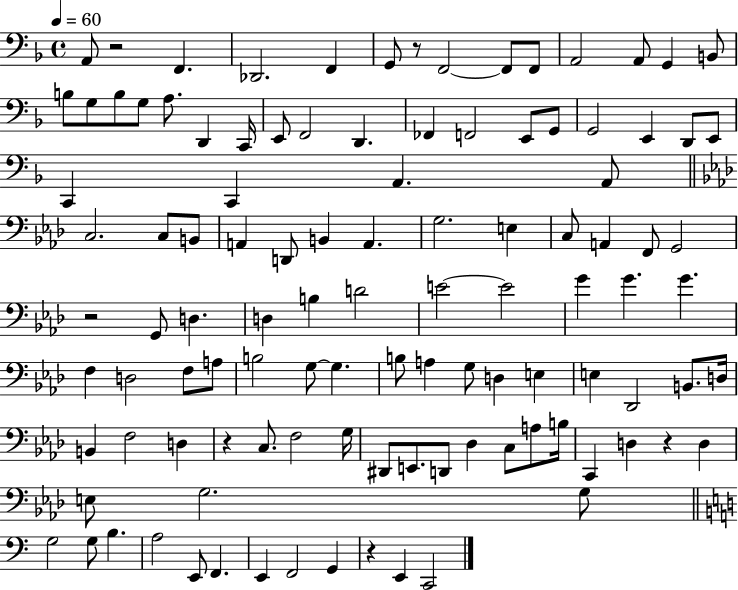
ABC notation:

X:1
T:
M:C
L:1/8
Q:1/4=60
K:F clef=bass
A,, z4 F,,3 | _D,,6 F,,2 | G,, z F,,4- F,, F,, | A,,4 A,, G,,2 =B,, |
=B, G, =B, G, A,3/2 D,,2 C,,/2 | E,, F,,4 D,,3 | _F,,2 =F,,4 E,, G,, | G,,4 E,,2 D,, E,, |
C,,2 C,,2 A,,3 A,, ||
K:Ab clef=bass
C,6 C, =B,, | =A,,2 =D,, =B,,2 =A,,3 | G,6 =E,2 | C, =A,,2 F,, G,,4 |
z4 G,, =D,3 | =D,2 =B,2 =D4 | =E4- =E4 | G2 G3 G3 |
F,2 =D,4 F, =A, | =B,4 G,- G,3 | =B, =A,2 G, =D,2 =E,2 | =E,2 D,,4 =B,,3/2 =D,/2 |
=B,,2 F,4 =D,2 | z2 C,3/2 F,4 G,/2 | ^D,, =E,,3/2 =D,, _D,2 C, =A, =B,/2 | C,,2 =D,2 z2 =D,2 |
=E, G,6 G, ||
K:Am clef=bass
G,4 G, B,3 | A,4 E,, F,,3 | E,,2 F,,4 G,,2 | z2 E,,2 C,,4 |]